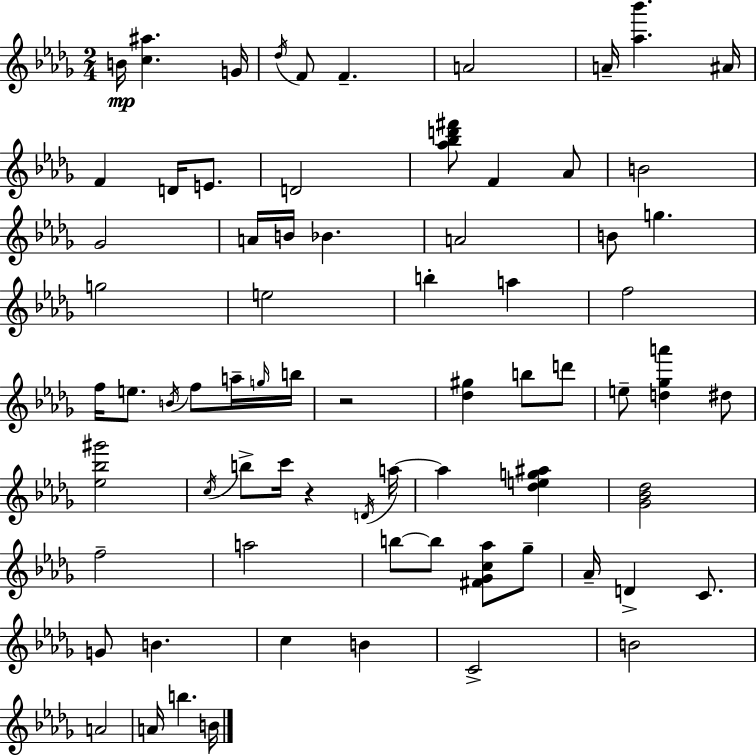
X:1
T:
M:2/4
L:1/8
K:Bbm
!mp!=B/2 [c^a]3 =G/2 | {/d/2} F !tenuto!F3 | =A4 | !tenuto!=A/2 [_ab']3 ^A/2 |
F2 =D/2 =E3/2 | =D4 | [ab=d'^f'] =F2 A | =B4 |
G4 | =A/2 =B/2 _B3 | =A4 | =B =g3 |
=g4 | =e4 | .=b2 =a2 | f4 |
f/2 =e3/2 {/=B/2} f !tenuto!=a/2 {=g/2} =b/2 | z4 | [d^g]2 =b =d' | !tenuto!=e [=dg=a']2 ^d |
[eb^g']4 | {/c/2} !accent!=b c'/2 z2 {/=D/2} =a/2- | =a2 [d=e=g^a]2 | [GBd]4 |
!tenuto!f4 | =a4 | =b- =b [^FGca] !tenuto!g | !tenuto!A/2 !accent!=D2 C3/2 |
=G =B3 | c2 =B2 | !accent!C4 | =B4 |
=A4 | =A/2 =b3 =B/2 |]